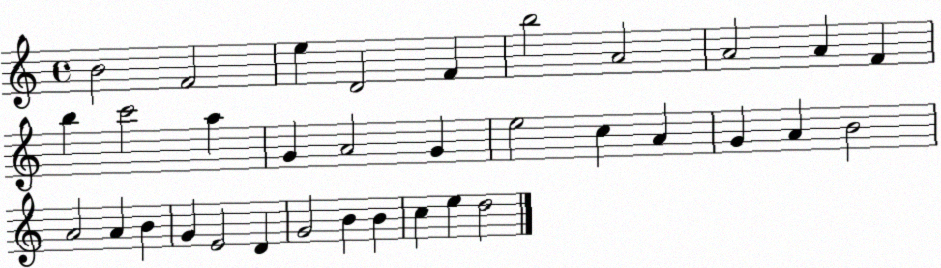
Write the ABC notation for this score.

X:1
T:
M:C
L:1/8
K:C
B4 F4 | e2 D4 F2 | b4 A4 | A4 A2 F2 |
b2 c'4 a2 | G2 A4 G2 | e4 c2 A2 | G2 A2 B4 |
A4 A2 B2 | G2 E4 D2 | G4 B2 B2 | c2 e2 d4 |]